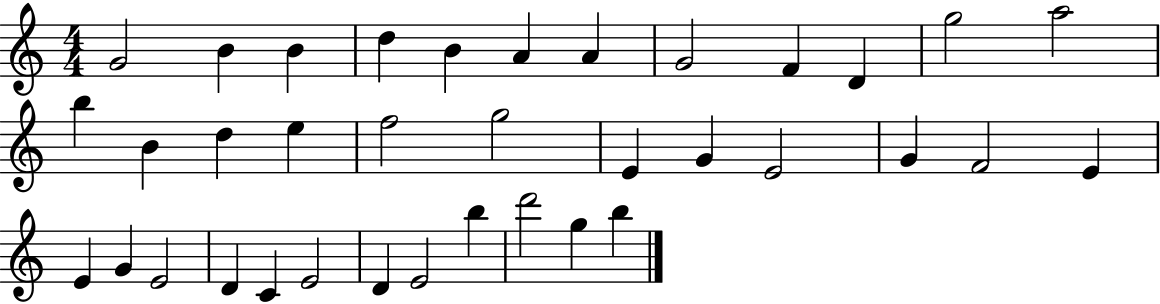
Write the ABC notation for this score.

X:1
T:
M:4/4
L:1/8
K:C
G4 B2 B2 | d2 B2 A2 A2 | G4 F2 D2 | g4 a4 |
b2 B2 d2 e2 | f4 g4 | E2 G2 E4 | G2 F4 E2 |
E2 G2 E4 | D2 C2 E4 | D2 E4 b2 | d'4 g2 b2 |]